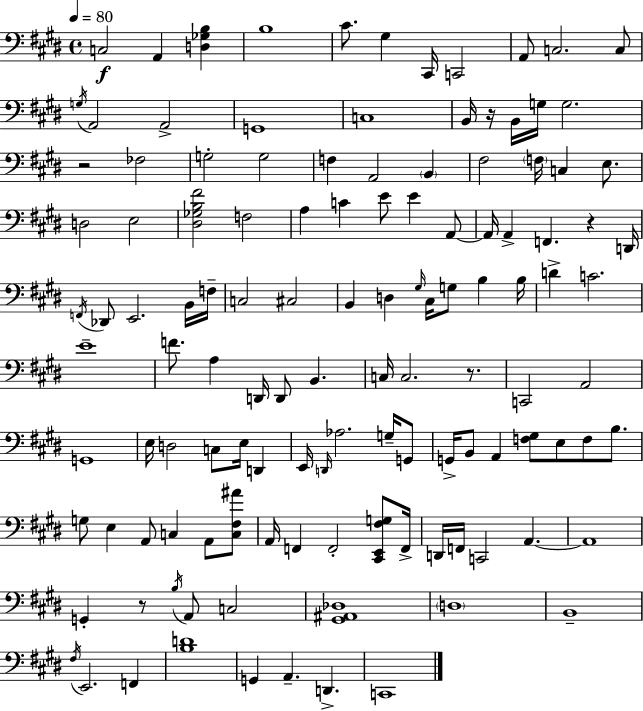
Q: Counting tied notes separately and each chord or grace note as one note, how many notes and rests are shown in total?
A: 123